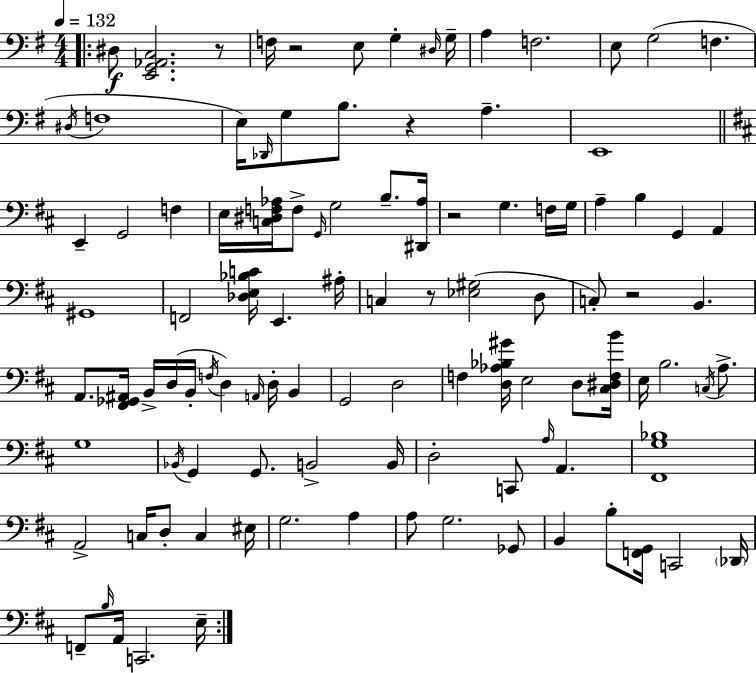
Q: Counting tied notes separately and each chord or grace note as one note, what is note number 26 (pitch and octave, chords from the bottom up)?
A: F3